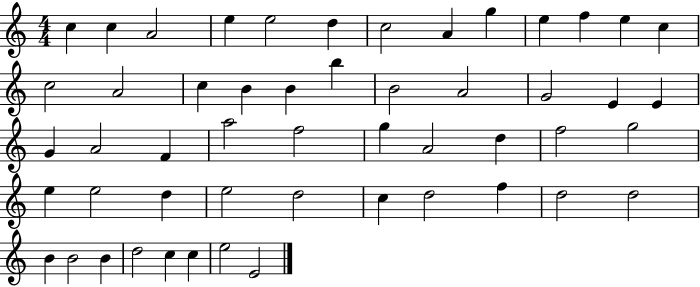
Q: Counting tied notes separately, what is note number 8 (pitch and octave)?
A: A4